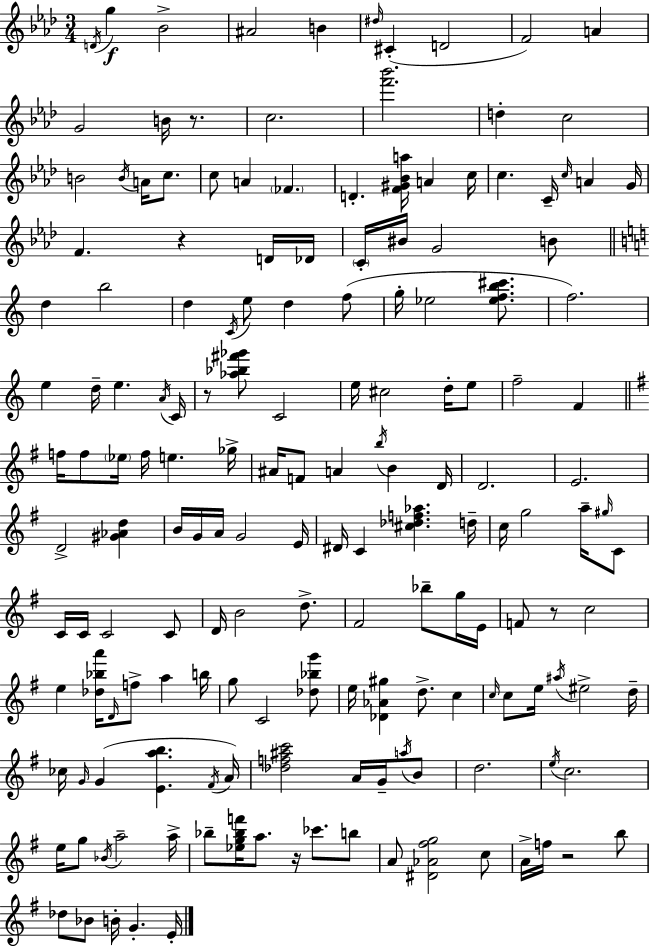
{
  \clef treble
  \numericTimeSignature
  \time 3/4
  \key f \minor
  \acciaccatura { d'16 }\f g''4 bes'2-> | ais'2 b'4 | \grace { dis''16 }( cis'4-. d'2 | f'2) a'4 | \break g'2 b'16 r8. | c''2. | <f''' bes'''>2. | d''4-. c''2 | \break b'2 \acciaccatura { b'16 } a'16 c''8. | c''8 a'4 \parenthesize fes'4. | d'4.-. <f' gis' bes' a''>16 a'4 c''16 | c''4. c'16-- \grace { c''16 } a'4 g'16 | \break f'4. r4 d'16 des'16 | \parenthesize c'16-. bis'16 g'2 b'8 | \bar "||" \break \key c \major d''4 b''2 | d''4 \acciaccatura { c'16 } e''8 d''4 f''8( | g''16-. ees''2 <ees'' f'' b'' cis'''>8. | f''2.) | \break e''4 d''16-- e''4. \acciaccatura { a'16 } c'16 | r8 <aes'' bes'' fis''' ges'''>8 c'2 | e''16 cis''2 d''16-. e''8 | f''2-- f'4 | \break \bar "||" \break \key g \major f''16 f''8 \parenthesize ees''16 f''16 e''4. ges''16-> | ais'16 f'8 a'4 \acciaccatura { b''16 } b'4 d'16 | d'2. | e'2. | \break d'2-> <gis' aes' d''>4 | b'16 g'16 a'16 g'2 e'16 | dis'16 c'4 <cis'' des'' f'' aes''>4. d''16-- | c''16 g''2 a''16-- \grace { gis''16 } c'8 | \break c'16 c'16 c'2 c'8 | d'16 b'2 d''8.-> | fis'2 bes''8-- g''16 e'16 | f'8 r8 c''2 | \break e''4 <des'' bes'' a'''>16 \grace { d'16 } f''8-> a''4 b''16 | g''8 c'2 <des'' bes'' g'''>8 | e''16 <des' aes' gis''>4 d''8.-> c''4 | \grace { c''16 } c''8 e''16 \acciaccatura { ais''16 } eis''2-> d''16-- | \break ces''16 \grace { g'16 }( g'4 <e' a'' b''>4. \acciaccatura { fis'16 }) a'16 | <des'' f'' ais'' c'''>2 a'16 g'16-- \acciaccatura { a''16 } b'8 | d''2. | \acciaccatura { e''16 } c''2. | \break e''16 g''8 \acciaccatura { bes'16 } a''2-- a''16-> | bes''8-- <ees'' g'' bes'' f'''>16 a''8. r16 ces'''8. b''8 | a'8 <dis' aes' fis'' g''>2 c''8 | a'16-> f''16 r2 b''8 | \break des''8 bes'8 b'16-. g'4.-. e'16-. | \bar "|."
}